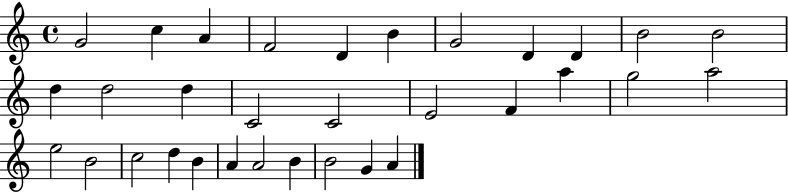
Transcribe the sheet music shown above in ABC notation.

X:1
T:
M:C
L:1/8
K:C
G4 c2 A2 | F4 D2 B2 | G4 D2 D2 | B4 B4 |
d2 d4 d2 | C4 C4 | E4 F2 a2 | g4 a4 |
e4 B4 | c4 d2 B2 | A2 A4 B2 | B4 G2 A2 |]